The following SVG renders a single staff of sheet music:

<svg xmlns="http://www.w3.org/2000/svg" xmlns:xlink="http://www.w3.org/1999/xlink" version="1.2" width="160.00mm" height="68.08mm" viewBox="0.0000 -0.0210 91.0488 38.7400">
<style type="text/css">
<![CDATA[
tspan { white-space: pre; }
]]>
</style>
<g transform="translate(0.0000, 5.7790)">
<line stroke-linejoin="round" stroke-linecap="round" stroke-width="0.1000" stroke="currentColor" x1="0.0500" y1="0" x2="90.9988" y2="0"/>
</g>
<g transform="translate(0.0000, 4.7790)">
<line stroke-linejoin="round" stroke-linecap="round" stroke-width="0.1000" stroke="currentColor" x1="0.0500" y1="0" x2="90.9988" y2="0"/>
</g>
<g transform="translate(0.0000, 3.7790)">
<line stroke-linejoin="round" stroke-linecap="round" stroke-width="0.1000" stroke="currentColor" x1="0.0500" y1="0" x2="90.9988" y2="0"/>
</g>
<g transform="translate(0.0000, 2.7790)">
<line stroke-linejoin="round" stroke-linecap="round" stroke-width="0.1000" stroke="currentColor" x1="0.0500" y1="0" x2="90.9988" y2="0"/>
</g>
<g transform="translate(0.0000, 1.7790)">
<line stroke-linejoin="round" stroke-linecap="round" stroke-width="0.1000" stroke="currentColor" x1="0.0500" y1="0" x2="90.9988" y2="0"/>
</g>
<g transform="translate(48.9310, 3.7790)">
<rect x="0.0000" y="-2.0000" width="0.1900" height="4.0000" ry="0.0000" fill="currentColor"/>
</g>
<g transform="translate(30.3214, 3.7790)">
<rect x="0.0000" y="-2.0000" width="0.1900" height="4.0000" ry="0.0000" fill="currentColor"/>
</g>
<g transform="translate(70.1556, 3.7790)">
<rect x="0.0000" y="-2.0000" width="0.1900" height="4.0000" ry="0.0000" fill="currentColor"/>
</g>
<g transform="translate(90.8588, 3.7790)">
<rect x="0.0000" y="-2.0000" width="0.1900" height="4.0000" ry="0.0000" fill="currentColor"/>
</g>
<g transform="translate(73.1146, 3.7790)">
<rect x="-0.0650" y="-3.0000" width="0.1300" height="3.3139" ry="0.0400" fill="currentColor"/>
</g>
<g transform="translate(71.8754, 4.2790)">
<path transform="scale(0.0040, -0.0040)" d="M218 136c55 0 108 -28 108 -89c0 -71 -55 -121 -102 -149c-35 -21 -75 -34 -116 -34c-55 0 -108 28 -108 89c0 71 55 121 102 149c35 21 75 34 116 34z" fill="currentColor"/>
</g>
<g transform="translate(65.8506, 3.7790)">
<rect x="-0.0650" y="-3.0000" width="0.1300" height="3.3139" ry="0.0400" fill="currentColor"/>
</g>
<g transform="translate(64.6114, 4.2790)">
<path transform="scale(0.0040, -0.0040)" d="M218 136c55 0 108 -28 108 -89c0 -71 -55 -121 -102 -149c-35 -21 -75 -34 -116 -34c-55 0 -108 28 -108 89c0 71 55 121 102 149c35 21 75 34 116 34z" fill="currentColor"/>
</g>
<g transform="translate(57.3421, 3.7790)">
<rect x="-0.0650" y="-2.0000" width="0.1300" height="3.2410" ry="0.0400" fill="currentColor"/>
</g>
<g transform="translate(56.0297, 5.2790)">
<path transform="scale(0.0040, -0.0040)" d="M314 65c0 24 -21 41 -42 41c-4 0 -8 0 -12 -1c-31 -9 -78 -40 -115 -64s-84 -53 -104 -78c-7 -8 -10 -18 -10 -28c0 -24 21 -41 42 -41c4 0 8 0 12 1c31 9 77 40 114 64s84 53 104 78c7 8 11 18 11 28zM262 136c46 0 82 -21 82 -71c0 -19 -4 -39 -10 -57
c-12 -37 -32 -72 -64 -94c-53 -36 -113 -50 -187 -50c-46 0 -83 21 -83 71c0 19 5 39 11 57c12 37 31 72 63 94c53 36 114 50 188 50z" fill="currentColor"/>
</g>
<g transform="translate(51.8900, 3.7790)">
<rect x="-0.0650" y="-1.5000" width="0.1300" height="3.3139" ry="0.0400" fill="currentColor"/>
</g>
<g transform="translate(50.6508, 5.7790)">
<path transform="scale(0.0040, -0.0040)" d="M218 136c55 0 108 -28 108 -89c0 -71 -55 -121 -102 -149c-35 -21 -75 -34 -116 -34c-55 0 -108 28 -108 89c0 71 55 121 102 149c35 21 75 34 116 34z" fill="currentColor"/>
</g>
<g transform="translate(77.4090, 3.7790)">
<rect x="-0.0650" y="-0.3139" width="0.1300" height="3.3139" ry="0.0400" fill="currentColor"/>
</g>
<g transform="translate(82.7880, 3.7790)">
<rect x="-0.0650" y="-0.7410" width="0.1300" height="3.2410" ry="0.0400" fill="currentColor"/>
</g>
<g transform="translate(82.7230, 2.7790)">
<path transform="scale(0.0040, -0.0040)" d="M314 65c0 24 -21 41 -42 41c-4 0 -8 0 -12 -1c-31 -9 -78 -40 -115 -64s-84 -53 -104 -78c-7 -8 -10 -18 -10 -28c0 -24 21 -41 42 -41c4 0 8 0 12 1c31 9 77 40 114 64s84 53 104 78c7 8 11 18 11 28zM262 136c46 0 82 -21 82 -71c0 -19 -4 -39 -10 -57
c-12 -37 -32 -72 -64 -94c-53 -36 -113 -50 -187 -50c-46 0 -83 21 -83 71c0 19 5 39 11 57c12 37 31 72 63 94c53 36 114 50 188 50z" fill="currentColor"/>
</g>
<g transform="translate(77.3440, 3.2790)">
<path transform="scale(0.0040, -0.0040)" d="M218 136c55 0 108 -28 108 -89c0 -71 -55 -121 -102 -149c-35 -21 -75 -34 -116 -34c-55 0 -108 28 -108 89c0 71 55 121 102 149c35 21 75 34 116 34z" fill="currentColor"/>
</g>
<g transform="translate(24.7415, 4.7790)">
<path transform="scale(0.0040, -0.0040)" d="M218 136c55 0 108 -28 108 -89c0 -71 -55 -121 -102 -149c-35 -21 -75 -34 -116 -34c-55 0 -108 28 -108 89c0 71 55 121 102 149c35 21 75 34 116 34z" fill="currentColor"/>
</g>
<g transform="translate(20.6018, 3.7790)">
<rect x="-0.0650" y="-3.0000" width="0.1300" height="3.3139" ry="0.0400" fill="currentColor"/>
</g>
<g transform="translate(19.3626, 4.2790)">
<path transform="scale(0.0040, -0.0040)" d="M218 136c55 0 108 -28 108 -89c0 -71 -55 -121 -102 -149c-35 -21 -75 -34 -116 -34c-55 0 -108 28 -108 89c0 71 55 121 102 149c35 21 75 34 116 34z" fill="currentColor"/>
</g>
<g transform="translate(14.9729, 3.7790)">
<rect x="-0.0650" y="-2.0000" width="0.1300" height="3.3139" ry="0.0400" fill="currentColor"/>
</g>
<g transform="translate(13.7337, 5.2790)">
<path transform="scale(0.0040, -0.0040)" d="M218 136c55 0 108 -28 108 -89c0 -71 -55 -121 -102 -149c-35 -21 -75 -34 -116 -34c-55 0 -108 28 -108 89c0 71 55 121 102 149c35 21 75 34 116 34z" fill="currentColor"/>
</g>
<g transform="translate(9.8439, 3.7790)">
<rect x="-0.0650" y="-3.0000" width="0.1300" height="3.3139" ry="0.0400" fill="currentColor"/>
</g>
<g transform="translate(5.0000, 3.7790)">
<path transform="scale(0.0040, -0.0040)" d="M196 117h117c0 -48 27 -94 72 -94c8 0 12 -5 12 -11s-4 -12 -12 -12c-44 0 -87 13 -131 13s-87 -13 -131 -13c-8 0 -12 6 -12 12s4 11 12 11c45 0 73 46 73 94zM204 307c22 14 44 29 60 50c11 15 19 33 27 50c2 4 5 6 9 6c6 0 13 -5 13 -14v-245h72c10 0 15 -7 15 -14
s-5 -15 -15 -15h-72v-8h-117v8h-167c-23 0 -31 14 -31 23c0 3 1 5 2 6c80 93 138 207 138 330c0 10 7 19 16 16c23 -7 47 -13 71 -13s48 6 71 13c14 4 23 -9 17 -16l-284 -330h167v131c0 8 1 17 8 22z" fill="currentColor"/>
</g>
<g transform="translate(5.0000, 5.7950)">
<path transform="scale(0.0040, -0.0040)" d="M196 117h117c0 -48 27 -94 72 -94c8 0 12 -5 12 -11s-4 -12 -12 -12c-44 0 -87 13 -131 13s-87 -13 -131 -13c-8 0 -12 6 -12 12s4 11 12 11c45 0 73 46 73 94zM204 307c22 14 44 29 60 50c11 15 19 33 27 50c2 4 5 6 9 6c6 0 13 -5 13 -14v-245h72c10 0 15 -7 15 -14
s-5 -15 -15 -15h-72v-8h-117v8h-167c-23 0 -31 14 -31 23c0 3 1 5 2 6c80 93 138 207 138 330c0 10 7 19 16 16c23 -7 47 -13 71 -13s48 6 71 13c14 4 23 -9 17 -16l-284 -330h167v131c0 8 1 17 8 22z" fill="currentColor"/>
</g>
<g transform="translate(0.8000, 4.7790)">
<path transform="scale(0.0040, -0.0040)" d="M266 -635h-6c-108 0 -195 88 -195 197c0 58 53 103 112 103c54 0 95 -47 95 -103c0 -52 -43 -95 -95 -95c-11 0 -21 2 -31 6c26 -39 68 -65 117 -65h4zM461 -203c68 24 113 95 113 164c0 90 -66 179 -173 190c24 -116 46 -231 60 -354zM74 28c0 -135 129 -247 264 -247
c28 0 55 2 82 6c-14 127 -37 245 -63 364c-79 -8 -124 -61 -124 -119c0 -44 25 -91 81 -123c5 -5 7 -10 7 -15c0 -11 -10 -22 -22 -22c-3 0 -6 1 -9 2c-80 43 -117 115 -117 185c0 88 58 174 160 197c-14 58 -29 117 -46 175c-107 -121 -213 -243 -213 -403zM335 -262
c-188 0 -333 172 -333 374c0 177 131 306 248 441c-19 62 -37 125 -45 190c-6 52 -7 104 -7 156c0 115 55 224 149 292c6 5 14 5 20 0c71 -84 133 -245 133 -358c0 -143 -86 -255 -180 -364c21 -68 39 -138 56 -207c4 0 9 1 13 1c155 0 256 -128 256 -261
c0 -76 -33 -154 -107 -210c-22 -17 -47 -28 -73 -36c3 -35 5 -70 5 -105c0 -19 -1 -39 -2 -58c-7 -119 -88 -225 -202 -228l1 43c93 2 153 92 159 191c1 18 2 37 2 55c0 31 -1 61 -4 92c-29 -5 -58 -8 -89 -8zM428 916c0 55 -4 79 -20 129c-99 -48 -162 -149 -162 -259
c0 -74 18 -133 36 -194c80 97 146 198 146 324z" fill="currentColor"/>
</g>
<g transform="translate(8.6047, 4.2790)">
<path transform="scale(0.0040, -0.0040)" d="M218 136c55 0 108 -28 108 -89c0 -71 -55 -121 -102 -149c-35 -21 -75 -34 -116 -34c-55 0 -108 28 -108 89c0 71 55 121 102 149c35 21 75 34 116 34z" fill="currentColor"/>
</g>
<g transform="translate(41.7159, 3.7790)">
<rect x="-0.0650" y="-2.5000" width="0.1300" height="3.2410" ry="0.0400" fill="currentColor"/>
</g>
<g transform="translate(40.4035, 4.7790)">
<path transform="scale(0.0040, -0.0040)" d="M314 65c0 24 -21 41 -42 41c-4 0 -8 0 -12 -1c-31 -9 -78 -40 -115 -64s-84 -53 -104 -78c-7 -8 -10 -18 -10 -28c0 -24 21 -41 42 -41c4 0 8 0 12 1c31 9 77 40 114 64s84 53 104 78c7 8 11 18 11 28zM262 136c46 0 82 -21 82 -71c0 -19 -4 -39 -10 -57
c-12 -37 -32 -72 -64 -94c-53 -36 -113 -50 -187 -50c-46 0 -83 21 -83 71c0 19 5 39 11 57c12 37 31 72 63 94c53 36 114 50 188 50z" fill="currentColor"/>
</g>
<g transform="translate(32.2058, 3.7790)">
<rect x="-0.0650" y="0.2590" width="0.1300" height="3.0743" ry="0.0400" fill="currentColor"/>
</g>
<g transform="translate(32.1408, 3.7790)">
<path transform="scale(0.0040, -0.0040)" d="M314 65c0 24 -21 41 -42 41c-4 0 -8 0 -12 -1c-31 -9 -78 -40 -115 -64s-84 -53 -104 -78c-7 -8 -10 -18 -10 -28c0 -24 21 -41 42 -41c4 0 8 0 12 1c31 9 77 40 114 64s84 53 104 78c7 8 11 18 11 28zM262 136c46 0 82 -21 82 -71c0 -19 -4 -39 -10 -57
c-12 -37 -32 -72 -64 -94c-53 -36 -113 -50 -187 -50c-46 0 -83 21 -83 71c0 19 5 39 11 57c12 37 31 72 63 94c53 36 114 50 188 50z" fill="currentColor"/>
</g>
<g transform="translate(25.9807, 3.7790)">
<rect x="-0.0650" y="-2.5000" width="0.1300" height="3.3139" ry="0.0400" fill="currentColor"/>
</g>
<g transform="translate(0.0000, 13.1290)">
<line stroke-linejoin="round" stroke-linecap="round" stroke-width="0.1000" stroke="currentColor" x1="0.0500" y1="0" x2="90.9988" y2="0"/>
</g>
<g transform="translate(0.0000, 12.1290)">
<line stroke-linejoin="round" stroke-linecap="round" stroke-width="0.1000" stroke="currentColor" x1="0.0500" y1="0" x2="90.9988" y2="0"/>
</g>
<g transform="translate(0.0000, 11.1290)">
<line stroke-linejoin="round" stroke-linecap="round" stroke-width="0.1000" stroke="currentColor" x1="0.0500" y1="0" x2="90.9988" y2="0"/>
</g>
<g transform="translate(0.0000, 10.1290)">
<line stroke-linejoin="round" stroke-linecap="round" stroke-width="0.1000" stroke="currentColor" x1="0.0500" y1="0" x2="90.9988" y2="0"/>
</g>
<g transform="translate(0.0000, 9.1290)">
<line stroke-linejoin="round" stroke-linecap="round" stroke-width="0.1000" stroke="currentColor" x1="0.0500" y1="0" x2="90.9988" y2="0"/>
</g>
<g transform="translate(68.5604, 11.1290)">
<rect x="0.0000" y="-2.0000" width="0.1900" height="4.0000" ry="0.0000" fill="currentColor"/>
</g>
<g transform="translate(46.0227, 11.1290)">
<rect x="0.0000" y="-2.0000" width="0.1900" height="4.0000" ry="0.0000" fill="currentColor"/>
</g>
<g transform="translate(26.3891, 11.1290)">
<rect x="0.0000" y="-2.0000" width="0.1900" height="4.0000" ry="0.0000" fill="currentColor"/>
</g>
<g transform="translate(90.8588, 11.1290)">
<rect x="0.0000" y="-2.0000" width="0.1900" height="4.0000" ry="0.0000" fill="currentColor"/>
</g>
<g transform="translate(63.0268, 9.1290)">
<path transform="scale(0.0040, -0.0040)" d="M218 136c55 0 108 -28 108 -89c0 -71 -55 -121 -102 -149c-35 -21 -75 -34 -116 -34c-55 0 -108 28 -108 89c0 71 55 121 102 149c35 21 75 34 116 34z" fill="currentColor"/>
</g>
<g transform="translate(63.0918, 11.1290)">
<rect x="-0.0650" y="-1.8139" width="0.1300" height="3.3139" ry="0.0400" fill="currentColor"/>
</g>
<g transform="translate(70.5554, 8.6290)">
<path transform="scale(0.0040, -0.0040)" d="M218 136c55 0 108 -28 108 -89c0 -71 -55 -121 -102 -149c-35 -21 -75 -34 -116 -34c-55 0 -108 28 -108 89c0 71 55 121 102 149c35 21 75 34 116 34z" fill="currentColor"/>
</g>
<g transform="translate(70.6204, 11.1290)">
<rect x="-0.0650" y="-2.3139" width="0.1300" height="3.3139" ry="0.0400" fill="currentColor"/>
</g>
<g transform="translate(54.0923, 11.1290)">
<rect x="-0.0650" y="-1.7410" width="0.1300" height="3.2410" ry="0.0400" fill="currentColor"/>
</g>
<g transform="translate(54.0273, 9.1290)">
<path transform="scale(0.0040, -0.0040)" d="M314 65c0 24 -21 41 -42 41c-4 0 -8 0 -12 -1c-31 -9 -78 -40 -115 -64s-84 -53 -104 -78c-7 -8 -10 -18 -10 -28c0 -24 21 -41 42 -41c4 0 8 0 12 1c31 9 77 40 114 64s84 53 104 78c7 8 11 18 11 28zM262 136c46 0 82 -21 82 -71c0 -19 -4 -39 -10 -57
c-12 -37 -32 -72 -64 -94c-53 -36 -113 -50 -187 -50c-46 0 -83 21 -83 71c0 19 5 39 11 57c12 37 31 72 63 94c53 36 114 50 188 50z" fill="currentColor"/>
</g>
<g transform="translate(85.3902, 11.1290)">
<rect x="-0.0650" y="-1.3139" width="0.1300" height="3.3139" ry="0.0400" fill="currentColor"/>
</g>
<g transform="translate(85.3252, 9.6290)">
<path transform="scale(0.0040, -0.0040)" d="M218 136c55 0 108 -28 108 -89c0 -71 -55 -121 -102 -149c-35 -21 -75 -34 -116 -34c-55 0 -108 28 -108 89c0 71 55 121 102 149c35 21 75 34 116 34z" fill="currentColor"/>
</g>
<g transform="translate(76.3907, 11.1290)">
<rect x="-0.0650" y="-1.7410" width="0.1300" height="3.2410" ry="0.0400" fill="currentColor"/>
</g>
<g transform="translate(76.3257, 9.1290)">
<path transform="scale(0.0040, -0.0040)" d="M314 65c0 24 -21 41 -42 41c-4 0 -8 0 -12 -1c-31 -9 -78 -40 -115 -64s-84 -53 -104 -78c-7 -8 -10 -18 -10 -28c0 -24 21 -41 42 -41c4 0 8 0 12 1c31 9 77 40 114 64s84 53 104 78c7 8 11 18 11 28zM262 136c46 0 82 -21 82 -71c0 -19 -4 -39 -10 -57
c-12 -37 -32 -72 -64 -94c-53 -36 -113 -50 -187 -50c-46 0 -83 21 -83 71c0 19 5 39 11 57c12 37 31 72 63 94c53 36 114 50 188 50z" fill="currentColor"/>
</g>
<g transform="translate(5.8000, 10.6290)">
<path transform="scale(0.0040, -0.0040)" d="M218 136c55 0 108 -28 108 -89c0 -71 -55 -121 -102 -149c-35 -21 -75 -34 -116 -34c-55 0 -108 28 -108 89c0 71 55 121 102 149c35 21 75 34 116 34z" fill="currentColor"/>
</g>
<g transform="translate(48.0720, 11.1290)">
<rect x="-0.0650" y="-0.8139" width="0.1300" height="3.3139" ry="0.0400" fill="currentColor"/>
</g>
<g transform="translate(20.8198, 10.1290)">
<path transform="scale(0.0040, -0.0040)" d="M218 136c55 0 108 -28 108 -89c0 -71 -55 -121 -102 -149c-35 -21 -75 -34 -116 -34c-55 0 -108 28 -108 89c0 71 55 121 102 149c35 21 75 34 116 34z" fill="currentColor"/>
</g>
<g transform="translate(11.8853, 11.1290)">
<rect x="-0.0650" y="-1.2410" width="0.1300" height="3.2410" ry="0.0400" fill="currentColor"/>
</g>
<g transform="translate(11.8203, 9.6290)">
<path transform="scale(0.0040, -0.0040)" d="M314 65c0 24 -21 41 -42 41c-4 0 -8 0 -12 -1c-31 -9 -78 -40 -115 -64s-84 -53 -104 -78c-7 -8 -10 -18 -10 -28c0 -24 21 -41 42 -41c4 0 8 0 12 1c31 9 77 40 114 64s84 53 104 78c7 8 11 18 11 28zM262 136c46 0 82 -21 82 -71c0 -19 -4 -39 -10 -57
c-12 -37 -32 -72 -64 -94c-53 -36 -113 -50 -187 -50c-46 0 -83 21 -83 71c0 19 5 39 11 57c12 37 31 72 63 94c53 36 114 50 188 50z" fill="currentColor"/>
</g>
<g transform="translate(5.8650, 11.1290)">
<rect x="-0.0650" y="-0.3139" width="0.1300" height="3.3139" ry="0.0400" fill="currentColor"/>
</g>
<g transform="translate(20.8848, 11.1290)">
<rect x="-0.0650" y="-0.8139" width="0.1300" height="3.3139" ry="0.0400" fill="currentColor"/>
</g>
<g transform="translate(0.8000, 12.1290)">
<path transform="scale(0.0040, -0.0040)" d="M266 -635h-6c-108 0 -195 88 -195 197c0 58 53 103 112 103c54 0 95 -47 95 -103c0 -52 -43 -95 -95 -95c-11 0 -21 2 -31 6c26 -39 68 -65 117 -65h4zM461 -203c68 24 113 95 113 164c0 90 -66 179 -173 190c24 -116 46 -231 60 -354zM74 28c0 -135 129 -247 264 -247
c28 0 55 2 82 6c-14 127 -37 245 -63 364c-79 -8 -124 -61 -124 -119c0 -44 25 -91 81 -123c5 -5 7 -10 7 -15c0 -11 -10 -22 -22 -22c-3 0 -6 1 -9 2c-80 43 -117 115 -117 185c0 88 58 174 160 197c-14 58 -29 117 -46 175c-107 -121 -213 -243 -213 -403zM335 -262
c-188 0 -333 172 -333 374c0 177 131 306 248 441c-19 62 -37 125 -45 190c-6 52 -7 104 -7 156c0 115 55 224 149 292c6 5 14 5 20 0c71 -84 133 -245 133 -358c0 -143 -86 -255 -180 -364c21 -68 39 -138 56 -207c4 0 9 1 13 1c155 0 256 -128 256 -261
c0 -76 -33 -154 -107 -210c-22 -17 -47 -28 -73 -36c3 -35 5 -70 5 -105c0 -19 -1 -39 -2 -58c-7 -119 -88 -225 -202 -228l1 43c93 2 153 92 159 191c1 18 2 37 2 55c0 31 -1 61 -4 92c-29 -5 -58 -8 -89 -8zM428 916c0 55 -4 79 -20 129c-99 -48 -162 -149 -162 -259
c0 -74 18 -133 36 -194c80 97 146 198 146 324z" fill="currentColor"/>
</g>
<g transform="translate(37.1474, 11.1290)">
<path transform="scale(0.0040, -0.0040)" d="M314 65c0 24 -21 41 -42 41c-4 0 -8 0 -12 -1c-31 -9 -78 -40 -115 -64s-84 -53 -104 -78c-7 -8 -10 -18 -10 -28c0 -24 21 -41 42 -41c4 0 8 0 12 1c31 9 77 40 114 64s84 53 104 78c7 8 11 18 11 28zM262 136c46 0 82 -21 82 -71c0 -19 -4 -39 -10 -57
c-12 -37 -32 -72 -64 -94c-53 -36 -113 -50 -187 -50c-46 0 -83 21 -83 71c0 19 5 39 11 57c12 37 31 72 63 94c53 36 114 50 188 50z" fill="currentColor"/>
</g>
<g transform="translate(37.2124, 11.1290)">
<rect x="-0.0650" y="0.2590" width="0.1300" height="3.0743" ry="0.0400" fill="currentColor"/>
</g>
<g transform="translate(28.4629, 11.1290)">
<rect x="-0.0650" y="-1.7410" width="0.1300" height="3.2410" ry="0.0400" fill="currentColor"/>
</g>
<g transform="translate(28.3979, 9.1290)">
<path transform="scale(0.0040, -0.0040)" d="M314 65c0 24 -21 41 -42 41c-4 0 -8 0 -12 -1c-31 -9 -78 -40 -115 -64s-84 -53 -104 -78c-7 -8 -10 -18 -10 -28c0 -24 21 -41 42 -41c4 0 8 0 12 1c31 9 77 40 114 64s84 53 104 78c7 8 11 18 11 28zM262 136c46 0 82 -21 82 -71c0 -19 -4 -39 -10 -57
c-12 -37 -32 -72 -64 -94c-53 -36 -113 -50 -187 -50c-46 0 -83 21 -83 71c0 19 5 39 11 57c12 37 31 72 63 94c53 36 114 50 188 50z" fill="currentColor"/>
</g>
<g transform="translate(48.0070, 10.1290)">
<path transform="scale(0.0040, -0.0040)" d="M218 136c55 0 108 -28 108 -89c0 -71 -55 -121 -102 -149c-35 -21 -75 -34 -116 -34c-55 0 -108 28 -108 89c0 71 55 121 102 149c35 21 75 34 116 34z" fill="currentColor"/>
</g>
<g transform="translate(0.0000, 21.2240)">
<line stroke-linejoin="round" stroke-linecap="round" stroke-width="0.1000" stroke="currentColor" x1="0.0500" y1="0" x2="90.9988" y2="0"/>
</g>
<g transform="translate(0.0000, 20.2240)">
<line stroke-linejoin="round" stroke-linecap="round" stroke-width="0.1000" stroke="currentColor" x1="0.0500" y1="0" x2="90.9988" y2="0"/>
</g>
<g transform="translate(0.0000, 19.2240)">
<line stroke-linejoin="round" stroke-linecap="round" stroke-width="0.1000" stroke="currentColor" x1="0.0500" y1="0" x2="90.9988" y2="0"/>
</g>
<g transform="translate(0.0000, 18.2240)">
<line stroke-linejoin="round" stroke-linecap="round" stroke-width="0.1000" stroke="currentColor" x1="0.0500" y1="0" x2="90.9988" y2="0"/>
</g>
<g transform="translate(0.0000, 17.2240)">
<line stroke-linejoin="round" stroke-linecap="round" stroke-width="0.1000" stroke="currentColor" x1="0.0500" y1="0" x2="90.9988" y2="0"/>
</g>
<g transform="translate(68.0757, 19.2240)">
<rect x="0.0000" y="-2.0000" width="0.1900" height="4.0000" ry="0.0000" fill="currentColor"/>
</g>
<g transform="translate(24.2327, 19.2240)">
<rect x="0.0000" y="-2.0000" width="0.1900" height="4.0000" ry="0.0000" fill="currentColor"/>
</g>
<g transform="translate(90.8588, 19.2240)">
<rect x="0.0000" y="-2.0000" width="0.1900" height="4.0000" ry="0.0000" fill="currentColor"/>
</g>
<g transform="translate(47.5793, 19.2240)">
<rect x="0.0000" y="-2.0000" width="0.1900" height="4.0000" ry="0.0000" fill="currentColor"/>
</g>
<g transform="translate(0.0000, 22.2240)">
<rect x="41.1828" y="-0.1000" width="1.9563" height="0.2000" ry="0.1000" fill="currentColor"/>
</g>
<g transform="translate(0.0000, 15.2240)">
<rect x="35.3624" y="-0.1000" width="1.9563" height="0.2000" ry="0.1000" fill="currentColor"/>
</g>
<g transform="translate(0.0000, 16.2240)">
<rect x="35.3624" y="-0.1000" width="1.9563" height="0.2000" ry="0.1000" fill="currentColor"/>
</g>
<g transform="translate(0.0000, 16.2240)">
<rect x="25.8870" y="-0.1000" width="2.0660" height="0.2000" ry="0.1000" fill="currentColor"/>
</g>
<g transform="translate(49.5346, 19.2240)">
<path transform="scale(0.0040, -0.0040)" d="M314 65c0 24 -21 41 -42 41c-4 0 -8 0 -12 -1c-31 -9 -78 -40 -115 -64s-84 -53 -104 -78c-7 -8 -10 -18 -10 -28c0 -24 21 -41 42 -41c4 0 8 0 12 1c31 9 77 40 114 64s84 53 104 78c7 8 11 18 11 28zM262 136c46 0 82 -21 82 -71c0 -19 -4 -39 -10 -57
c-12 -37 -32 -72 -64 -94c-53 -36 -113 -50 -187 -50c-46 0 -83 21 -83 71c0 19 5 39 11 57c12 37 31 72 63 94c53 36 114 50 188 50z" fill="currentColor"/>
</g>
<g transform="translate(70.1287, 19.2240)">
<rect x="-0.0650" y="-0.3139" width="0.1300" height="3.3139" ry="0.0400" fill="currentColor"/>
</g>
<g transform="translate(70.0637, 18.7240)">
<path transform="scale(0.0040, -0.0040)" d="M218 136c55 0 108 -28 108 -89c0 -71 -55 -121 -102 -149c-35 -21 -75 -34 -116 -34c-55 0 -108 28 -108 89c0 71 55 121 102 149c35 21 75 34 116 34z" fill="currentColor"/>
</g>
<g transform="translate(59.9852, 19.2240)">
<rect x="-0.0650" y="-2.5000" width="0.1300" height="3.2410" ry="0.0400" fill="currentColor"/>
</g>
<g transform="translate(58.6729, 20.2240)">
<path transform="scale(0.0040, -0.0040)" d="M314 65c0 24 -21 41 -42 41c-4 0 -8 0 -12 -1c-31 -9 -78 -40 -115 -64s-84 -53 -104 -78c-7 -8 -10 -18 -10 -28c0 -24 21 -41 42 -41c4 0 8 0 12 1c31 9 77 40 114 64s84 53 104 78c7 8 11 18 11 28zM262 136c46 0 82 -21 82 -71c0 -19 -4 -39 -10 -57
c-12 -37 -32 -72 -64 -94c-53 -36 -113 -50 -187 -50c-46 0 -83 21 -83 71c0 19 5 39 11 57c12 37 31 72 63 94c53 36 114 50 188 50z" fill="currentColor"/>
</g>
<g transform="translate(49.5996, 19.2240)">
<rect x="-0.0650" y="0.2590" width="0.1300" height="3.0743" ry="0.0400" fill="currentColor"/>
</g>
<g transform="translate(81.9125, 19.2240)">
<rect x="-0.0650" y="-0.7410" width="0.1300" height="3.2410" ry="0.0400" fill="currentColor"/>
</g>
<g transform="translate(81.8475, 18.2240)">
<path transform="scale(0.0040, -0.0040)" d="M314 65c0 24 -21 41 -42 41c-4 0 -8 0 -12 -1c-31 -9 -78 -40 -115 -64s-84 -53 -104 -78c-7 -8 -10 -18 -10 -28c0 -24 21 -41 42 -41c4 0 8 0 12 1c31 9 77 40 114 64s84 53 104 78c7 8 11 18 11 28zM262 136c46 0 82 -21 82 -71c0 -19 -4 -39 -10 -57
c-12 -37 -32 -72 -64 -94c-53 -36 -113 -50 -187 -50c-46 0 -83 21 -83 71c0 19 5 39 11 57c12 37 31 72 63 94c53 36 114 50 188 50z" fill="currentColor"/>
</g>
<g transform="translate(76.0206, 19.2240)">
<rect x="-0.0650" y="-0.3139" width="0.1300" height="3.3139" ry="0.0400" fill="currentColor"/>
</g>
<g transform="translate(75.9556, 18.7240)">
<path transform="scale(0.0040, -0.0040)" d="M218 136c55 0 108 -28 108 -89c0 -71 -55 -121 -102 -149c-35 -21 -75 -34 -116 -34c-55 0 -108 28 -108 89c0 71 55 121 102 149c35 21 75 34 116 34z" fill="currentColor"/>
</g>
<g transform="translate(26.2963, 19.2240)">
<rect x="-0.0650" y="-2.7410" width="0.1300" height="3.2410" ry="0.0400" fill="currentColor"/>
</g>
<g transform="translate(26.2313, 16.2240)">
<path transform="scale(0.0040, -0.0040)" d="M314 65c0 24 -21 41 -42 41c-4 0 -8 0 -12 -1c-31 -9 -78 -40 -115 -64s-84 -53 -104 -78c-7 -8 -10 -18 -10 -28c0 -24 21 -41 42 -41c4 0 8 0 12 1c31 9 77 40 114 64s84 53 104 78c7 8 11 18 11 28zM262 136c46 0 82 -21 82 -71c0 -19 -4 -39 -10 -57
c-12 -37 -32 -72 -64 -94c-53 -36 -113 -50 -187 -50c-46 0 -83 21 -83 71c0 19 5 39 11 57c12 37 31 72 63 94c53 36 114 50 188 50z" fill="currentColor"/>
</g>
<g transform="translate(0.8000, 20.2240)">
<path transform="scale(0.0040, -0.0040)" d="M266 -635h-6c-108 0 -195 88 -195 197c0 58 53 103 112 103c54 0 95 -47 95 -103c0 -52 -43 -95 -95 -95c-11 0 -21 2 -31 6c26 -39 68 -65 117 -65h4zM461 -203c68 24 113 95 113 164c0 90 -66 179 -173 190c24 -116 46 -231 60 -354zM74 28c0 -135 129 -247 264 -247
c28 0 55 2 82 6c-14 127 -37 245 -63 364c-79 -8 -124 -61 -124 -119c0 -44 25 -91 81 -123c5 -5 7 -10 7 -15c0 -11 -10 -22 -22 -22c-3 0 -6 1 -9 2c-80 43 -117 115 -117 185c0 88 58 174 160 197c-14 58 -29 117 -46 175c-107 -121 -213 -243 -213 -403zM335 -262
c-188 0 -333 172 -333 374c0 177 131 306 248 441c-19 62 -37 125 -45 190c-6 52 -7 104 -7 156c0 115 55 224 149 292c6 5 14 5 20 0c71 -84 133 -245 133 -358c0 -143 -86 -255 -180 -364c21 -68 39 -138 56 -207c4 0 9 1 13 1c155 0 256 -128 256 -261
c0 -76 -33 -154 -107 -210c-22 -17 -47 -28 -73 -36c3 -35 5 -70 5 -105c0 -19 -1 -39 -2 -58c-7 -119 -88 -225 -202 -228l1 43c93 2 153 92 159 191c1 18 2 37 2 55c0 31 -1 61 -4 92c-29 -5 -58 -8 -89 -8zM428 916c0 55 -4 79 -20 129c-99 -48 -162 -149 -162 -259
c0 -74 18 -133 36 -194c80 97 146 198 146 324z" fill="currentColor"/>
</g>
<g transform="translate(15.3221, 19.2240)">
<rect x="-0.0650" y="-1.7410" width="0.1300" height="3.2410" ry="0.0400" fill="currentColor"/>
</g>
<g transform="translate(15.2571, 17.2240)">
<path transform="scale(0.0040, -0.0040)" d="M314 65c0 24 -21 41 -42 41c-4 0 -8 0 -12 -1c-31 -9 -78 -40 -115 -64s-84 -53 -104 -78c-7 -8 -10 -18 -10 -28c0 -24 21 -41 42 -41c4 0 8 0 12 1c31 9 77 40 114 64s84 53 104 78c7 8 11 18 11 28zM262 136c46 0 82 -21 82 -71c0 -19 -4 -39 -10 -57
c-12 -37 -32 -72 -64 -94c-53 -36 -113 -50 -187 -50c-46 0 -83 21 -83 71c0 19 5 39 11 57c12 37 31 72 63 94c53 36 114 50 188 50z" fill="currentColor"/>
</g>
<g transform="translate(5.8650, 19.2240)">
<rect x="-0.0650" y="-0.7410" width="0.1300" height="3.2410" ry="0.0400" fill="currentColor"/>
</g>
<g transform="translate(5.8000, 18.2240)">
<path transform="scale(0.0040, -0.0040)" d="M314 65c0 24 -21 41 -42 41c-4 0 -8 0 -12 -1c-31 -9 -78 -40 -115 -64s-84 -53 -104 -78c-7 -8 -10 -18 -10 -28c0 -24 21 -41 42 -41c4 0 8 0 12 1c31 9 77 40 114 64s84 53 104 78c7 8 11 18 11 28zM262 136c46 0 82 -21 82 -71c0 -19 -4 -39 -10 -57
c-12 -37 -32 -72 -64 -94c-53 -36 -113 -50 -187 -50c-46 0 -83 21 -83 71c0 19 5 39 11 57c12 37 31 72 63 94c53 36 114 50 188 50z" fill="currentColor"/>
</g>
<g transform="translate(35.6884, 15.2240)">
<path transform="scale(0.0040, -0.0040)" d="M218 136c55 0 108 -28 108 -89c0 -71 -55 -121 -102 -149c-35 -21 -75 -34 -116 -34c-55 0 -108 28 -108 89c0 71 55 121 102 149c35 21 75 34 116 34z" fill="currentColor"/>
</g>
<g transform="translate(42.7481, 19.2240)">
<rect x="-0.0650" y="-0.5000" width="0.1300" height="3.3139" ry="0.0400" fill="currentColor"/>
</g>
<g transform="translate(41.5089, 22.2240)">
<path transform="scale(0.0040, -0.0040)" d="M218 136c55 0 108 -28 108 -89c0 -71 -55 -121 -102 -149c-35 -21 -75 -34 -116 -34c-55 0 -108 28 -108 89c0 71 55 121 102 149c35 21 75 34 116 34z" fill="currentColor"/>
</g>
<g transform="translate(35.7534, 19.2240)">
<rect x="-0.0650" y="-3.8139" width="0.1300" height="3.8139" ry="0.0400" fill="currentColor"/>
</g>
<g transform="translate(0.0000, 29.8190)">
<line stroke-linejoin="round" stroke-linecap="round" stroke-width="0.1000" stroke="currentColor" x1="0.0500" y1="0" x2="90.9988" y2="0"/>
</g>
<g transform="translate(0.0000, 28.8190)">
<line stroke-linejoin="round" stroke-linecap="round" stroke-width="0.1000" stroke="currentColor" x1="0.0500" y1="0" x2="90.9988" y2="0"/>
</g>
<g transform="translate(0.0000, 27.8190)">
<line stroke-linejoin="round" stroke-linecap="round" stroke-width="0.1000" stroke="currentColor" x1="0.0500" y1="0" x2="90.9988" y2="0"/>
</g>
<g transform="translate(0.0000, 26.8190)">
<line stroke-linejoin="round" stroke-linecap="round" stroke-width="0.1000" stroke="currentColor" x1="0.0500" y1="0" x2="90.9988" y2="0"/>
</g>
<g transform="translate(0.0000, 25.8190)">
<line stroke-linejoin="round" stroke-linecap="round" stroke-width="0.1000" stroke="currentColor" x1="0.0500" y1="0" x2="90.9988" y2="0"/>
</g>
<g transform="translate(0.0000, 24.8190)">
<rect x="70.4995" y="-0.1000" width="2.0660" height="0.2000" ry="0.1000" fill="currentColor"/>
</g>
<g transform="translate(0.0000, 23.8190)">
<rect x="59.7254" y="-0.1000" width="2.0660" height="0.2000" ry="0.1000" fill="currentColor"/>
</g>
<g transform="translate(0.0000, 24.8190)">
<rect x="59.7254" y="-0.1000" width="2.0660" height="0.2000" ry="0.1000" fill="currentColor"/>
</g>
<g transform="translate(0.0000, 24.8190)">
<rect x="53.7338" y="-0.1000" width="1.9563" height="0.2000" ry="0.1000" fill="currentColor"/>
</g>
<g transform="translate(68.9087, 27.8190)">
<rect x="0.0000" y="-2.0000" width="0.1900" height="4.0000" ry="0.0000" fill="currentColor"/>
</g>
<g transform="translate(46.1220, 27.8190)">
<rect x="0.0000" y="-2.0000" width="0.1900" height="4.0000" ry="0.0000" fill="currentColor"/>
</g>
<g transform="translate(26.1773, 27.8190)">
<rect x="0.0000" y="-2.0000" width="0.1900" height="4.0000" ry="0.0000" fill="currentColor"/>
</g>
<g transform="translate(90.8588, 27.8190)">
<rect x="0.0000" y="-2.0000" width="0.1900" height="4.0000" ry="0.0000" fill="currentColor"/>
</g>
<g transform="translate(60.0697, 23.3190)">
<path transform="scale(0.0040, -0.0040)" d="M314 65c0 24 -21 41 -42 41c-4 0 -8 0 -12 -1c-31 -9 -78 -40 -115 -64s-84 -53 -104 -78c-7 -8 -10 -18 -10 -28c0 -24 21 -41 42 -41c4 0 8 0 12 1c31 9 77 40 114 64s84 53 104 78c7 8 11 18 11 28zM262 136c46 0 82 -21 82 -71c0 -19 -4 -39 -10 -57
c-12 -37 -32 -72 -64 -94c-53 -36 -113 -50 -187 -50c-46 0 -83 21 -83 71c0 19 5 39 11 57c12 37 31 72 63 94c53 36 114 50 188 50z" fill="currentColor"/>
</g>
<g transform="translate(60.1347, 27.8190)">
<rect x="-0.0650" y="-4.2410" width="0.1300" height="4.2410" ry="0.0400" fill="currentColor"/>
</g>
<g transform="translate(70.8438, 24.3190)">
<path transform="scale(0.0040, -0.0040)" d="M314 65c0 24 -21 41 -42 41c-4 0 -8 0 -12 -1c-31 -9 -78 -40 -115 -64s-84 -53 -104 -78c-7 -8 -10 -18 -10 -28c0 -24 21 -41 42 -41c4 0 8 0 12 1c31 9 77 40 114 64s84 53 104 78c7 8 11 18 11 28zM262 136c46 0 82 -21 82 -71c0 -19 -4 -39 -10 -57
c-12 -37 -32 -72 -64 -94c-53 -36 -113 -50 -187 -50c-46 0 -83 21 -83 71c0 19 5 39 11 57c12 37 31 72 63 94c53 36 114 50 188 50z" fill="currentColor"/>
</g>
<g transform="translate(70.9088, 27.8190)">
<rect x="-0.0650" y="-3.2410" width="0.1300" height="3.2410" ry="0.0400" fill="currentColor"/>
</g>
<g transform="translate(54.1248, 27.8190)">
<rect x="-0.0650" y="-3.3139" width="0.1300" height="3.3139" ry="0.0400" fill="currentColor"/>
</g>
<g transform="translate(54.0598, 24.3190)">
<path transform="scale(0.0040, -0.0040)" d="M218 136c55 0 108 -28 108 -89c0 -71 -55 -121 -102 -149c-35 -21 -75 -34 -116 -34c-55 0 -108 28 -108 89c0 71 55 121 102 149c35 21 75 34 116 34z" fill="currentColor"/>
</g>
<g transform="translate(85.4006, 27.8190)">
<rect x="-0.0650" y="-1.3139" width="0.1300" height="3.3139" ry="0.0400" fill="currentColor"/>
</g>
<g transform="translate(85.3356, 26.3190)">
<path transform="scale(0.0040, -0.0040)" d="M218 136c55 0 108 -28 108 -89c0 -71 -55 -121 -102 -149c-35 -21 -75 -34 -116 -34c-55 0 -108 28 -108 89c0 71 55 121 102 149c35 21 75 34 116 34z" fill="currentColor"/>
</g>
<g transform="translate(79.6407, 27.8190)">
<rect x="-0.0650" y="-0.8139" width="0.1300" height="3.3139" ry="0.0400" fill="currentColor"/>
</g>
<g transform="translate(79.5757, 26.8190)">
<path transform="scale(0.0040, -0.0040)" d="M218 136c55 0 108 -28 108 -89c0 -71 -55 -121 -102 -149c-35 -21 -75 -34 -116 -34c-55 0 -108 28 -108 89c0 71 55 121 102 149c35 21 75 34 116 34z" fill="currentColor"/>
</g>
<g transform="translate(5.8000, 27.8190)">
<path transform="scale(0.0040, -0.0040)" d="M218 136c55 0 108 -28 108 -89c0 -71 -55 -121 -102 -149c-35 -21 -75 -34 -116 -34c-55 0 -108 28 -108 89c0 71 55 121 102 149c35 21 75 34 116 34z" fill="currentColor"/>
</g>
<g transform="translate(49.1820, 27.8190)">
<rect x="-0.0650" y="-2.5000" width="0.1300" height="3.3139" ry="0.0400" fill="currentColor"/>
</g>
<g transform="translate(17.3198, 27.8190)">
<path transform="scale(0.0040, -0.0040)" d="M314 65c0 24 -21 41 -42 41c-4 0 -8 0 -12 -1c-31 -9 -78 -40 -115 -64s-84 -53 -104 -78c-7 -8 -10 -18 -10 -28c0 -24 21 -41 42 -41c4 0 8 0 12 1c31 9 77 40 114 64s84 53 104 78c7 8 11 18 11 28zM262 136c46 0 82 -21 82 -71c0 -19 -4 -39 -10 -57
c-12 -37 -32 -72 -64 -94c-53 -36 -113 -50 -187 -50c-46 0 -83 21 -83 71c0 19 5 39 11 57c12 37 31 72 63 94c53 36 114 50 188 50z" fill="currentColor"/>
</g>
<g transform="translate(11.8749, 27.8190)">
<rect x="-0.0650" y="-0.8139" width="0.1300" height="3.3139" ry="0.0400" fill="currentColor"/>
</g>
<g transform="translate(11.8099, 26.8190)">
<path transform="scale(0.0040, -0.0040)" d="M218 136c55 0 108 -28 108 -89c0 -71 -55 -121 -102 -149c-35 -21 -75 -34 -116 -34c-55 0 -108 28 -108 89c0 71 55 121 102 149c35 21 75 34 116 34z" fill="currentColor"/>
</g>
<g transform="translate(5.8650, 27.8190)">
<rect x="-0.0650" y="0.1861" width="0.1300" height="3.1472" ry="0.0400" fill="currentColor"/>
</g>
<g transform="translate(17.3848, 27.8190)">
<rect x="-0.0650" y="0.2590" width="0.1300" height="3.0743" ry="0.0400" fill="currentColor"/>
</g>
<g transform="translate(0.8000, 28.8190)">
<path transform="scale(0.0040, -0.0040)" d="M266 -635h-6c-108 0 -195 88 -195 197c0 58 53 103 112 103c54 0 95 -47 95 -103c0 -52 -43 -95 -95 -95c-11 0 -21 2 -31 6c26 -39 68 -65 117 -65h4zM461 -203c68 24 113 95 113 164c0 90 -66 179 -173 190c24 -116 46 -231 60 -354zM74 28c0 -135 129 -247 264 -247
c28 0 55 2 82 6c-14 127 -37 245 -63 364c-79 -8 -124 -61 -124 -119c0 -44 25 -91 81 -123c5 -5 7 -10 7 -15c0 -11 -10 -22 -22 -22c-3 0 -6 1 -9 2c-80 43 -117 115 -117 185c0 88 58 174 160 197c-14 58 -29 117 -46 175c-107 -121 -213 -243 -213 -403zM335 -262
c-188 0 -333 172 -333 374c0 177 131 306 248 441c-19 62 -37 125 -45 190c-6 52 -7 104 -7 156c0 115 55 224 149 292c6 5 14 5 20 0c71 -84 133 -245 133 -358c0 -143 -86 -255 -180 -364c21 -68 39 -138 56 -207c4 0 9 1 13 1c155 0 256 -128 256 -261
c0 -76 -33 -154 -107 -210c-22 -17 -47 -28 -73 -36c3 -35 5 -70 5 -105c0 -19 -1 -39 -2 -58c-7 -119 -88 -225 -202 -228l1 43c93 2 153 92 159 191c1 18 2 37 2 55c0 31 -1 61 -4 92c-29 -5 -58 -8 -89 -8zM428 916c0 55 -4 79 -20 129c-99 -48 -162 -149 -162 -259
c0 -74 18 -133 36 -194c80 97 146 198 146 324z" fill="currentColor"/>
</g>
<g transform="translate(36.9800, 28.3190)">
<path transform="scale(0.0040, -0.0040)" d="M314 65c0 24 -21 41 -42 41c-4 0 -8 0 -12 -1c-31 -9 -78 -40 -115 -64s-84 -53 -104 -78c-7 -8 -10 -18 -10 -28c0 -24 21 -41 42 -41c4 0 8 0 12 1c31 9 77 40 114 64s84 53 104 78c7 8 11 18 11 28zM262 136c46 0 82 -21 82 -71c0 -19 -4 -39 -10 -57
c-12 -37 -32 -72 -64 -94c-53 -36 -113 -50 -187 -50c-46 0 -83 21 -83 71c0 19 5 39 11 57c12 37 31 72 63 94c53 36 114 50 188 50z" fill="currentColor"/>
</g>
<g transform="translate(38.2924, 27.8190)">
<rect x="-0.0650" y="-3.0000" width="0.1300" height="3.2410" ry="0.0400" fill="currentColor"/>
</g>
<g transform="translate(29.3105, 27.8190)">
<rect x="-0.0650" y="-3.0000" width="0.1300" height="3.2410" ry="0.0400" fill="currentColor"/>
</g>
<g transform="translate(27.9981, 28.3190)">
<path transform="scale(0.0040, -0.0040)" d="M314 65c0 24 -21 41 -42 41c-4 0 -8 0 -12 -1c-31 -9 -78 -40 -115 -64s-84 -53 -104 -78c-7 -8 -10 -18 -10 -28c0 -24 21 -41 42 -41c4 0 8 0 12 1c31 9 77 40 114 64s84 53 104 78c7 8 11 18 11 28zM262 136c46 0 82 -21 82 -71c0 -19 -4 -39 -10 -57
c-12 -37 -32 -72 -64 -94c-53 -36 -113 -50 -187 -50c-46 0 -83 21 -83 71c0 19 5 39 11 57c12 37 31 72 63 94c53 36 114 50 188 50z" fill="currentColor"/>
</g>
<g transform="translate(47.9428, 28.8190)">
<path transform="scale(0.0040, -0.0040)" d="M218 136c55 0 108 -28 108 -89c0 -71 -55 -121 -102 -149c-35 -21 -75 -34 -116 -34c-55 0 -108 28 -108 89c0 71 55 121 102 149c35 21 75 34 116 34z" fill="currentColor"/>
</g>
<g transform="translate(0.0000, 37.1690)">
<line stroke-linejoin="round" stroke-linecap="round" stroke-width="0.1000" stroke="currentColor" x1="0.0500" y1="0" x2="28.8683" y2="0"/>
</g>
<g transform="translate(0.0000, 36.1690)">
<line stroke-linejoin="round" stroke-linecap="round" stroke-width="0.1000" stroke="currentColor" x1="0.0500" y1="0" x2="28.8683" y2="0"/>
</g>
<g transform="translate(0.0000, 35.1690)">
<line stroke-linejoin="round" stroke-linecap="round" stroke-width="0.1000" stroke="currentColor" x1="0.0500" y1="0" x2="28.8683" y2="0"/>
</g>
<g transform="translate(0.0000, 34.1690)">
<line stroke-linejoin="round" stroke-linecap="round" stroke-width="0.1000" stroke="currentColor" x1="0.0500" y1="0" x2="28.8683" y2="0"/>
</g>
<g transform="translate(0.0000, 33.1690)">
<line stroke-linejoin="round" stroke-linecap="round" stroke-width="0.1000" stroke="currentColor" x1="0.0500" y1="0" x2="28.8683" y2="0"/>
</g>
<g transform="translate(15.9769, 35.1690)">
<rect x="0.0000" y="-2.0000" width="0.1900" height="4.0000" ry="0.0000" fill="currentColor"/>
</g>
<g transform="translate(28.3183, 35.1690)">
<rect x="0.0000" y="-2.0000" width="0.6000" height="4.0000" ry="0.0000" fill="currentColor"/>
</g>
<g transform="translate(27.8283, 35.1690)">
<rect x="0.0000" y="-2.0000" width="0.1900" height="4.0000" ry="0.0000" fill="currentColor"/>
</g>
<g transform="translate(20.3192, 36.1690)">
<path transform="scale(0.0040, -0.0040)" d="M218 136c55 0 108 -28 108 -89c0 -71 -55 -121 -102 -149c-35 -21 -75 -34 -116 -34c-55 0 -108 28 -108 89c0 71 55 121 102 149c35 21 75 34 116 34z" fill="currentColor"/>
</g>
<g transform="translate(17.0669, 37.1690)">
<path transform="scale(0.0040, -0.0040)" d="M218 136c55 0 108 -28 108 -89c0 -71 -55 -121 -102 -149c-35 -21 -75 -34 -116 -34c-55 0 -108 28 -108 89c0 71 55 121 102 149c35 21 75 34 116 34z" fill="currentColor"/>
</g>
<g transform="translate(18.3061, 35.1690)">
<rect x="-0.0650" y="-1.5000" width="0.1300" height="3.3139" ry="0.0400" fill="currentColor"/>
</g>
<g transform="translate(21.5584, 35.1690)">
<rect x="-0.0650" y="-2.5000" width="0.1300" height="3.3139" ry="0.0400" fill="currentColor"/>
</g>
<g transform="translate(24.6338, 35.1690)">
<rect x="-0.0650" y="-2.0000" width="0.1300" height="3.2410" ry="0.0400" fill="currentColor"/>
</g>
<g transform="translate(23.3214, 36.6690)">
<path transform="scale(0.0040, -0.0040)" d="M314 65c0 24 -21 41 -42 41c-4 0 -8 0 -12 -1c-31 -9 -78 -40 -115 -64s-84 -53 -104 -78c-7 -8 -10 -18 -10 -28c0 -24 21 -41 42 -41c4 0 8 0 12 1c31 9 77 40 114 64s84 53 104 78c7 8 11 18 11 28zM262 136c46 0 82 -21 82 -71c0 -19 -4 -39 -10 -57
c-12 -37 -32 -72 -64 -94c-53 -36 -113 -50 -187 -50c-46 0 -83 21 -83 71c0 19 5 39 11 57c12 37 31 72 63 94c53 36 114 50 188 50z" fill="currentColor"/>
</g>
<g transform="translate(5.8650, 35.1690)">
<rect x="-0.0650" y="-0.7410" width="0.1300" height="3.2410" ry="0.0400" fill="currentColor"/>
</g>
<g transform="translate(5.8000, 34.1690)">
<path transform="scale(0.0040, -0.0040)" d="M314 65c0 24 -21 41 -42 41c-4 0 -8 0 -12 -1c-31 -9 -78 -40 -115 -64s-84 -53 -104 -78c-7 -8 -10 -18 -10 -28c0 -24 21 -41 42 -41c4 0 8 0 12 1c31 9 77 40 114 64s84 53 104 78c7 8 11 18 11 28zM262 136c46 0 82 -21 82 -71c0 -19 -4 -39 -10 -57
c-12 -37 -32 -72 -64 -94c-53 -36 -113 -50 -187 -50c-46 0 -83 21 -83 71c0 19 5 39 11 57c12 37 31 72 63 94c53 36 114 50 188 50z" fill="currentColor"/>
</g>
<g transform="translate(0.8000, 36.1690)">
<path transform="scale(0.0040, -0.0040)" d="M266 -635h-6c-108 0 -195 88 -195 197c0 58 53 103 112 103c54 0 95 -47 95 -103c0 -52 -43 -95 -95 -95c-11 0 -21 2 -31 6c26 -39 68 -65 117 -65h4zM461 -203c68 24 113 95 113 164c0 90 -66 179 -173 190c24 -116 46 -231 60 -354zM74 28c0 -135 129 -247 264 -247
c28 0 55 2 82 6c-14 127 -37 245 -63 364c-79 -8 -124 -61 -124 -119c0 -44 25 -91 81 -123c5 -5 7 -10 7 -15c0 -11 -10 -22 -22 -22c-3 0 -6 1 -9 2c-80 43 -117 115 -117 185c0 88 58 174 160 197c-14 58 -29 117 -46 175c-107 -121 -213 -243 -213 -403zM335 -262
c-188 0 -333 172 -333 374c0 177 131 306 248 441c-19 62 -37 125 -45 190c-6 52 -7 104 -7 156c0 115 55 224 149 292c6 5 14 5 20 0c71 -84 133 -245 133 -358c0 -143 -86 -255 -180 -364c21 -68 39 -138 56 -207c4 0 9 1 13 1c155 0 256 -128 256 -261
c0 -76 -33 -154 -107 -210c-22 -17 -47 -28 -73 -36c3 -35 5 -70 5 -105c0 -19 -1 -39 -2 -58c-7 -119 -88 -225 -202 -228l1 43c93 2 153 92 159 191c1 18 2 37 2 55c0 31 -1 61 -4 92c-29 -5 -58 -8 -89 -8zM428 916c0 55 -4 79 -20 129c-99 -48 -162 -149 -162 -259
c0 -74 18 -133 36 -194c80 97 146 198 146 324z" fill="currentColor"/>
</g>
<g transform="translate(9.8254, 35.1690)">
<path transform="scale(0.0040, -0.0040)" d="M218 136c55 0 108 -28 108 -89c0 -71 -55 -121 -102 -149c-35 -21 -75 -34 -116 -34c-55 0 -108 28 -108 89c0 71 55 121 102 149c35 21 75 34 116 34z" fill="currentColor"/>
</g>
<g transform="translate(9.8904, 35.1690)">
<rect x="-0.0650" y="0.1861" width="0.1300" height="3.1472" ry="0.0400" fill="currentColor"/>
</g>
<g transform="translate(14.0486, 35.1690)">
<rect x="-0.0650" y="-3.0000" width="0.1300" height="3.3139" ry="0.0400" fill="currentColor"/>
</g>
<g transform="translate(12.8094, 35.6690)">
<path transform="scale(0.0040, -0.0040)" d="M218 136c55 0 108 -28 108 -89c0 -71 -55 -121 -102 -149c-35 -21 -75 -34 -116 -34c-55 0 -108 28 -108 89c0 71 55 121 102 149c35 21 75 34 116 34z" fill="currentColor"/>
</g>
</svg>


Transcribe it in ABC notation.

X:1
T:
M:4/4
L:1/8
K:C
A2 F2 A2 G2 | B4 G4 | E2 F4 A2 | A2 c2 d4 |
c2 e4 d2 | f4 B4 | d2 f4 f2 | g2 f4 e2 |
d4 f4 | a4 c'2 C2 | B4 G4 | c2 c2 d4 |
B2 d2 B4 | A4 A4 | G2 b2 d'4 | b4 d2 e2 |
d4 B2 A2 | E2 G2 F4 |]